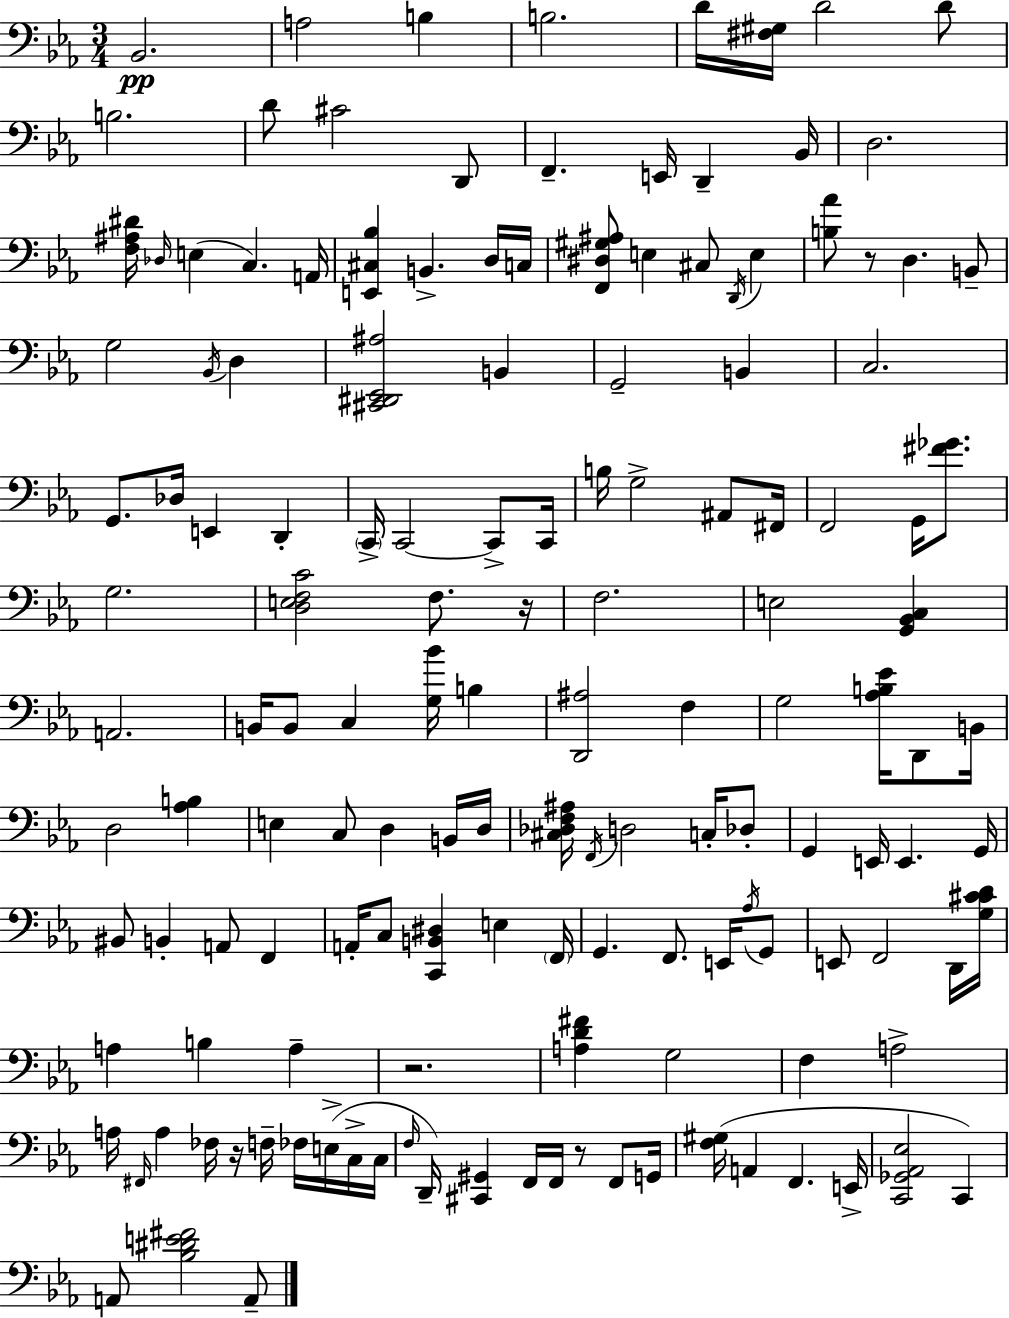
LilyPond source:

{
  \clef bass
  \numericTimeSignature
  \time 3/4
  \key ees \major
  bes,2.\pp | a2 b4 | b2. | d'16 <fis gis>16 d'2 d'8 | \break b2. | d'8 cis'2 d,8 | f,4.-- e,16 d,4-- bes,16 | d2. | \break <f ais dis'>16 \grace { des16 }( e4 c4.) a,16 | <e, cis bes>4 b,4.-> d16 c16 | <f, dis gis ais>8 e4 cis8 \acciaccatura { d,16 } e4 | <b aes'>8 r8 d4. b,8-- | \break g2 \acciaccatura { bes,16 } d4 | <cis, dis, ees, ais>2 b,4 | g,2-- b,4 | c2. | \break g,8. des16 e,4 d,4-. | \parenthesize c,16-> c,2~ c,8-> c,16 | b16 g2-> ais,8 fis,16 | f,2 g,16 <fis' ges'>8. | \break g2. | <d e f c'>2 f8. r16 | f2. | e2 <g, bes, c>4 | \break a,2. | b,16 b,8 c4 <g bes'>16 b4 | <d, ais>2 f4 | g2 <aes b ees'>16 d,8 b,16 | \break d2 <aes b>4 | e4 c8 d4 b,16 d16 | <cis des f ais>16 \acciaccatura { f,16 } d2 c16-. des8-. | g,4 e,16 e,4. g,16 | \break bis,8 b,4-. a,8 f,4 | a,16-. c8 <c, b, dis>4 e4 \parenthesize f,16 | g,4. f,8. e,16 \acciaccatura { aes16 } g,8 | e,8 f,2 d,16 <g cis' cis' d'>16 | \break a4 b4 a4-- | r2. | <a d' fis'>4 g2 | f4 a2-> | \break a16 \grace { fis,16 } a4 fes16 r16 f16-- fes16 e16->( c16-> c16 | \grace { f16 }) d,16-- <cis, gis,>4 f,16 f,16 r8 f,8 g,16 | <f gis>16( a,4 f,4. e,16-> | <c, ges, aes, ees>2 c,4) | \break a,8 <bes dis' e' fis'>2 a,8-- | \bar "|."
}